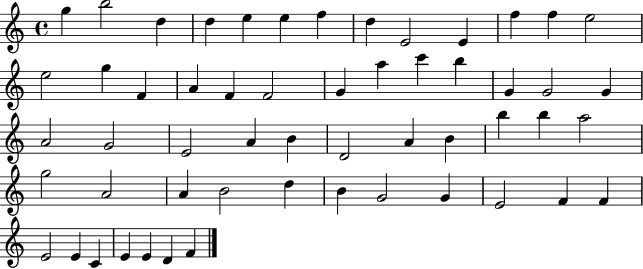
G5/q B5/h D5/q D5/q E5/q E5/q F5/q D5/q E4/h E4/q F5/q F5/q E5/h E5/h G5/q F4/q A4/q F4/q F4/h G4/q A5/q C6/q B5/q G4/q G4/h G4/q A4/h G4/h E4/h A4/q B4/q D4/h A4/q B4/q B5/q B5/q A5/h G5/h A4/h A4/q B4/h D5/q B4/q G4/h G4/q E4/h F4/q F4/q E4/h E4/q C4/q E4/q E4/q D4/q F4/q